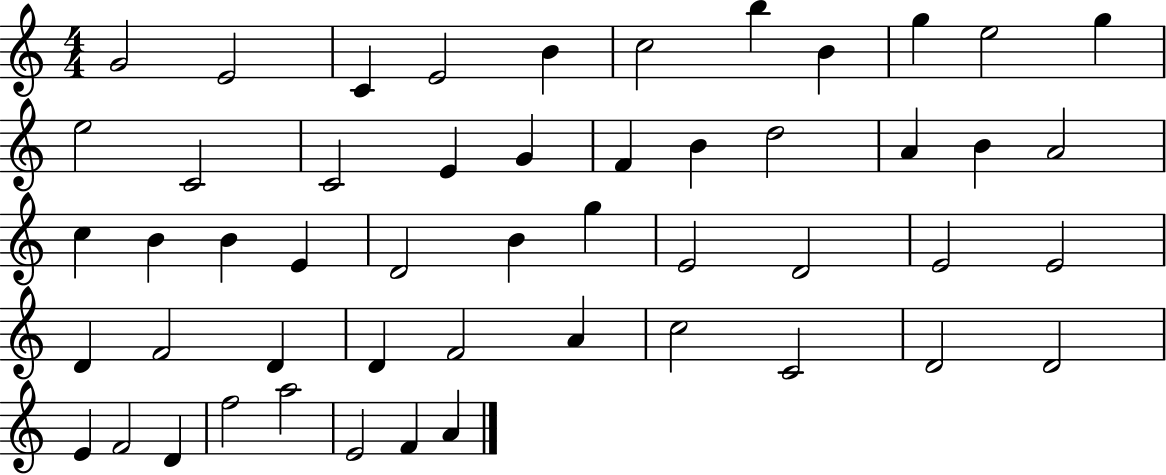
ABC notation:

X:1
T:
M:4/4
L:1/8
K:C
G4 E4 | C2 E4 B2 | c4 b2 B2 | g2 e4 g2 |
e4 C4 | C4 E2 G2 | F2 B2 d4 | A2 B2 A4 |
c2 B2 B2 E2 | D4 B2 g2 | E4 D4 | E4 E4 |
D2 F4 D2 | D2 F4 A2 | c4 C4 | D4 D4 |
E2 F4 D2 | f4 a4 | E4 F2 A2 |]